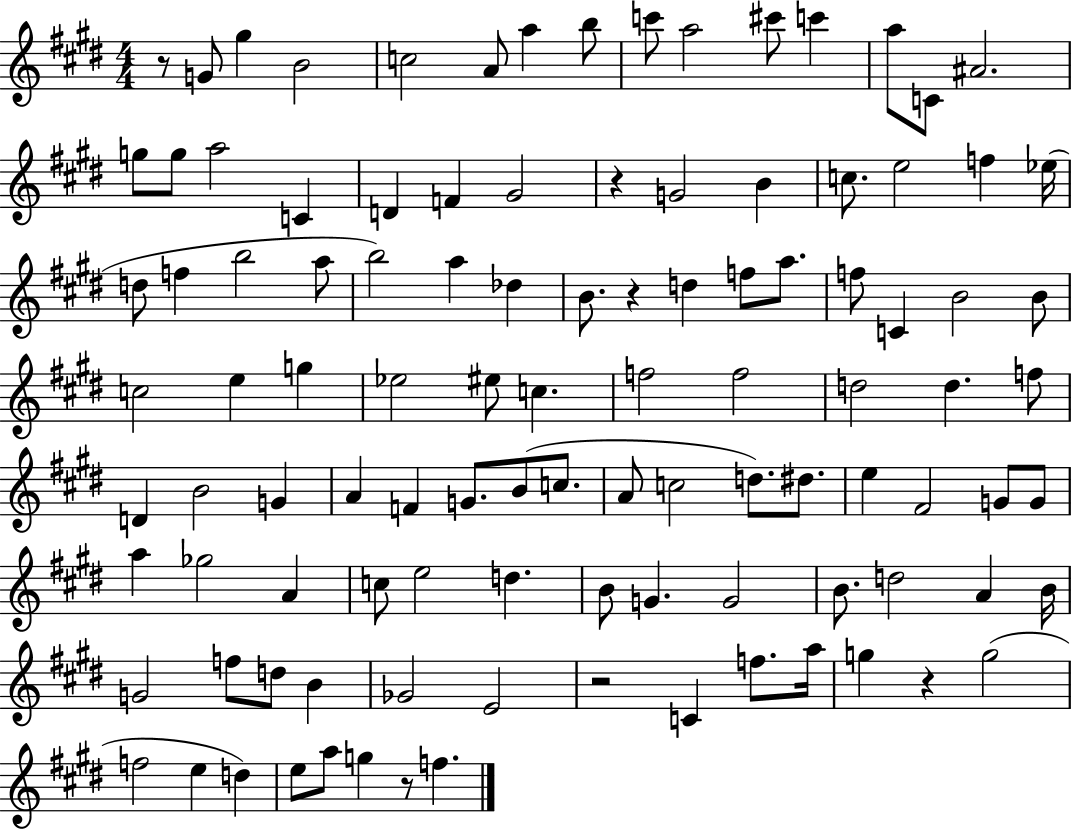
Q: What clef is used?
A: treble